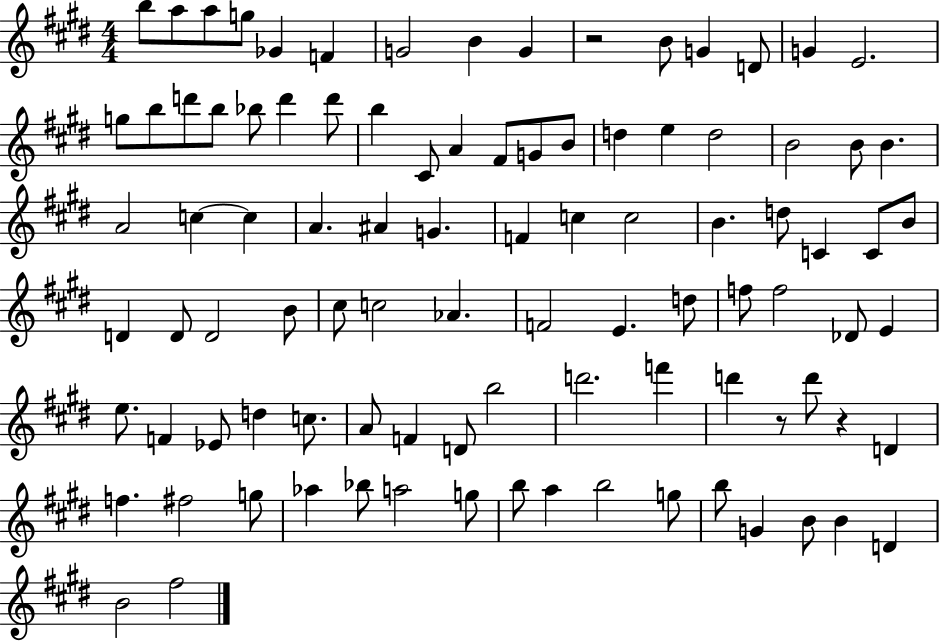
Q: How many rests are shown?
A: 3